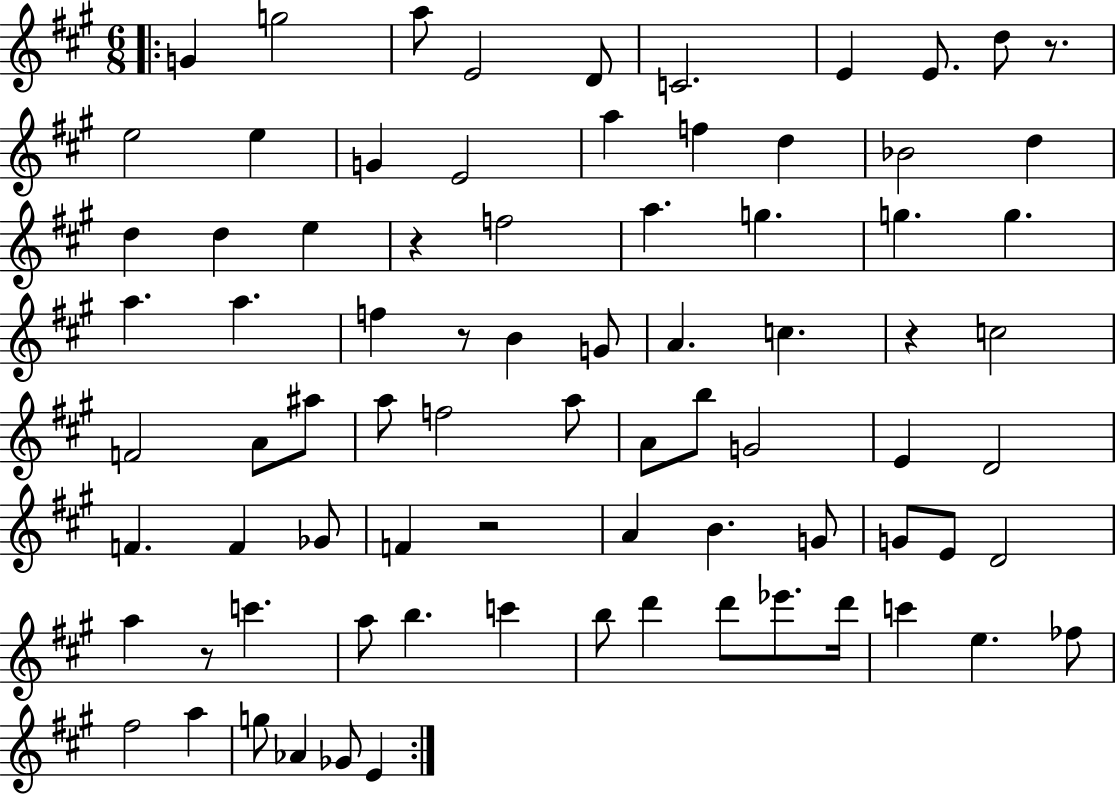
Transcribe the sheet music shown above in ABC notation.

X:1
T:
M:6/8
L:1/8
K:A
|: =G2 =g4 | a E4 D | =C6 | E2 E3/2 d z3/2 |
e4 e2 | =G2 E4 | a2 =f2 d2 | _B4 d2 |
d2 d2 e2 | z2 =f4 | a3 =g3 | =g3 =g3 |
a3 a3 | =f2 z B2 =G | A3 =c3 | z2 =c4 |
=F4 A ^a | a =f4 a | A b =G4 | E2 D4 |
=F3 =F2 _G | =F2 z4 | A2 B3 =G | =G E D4 |
a2 z =c'3 | a b3 =c'2 | b d'2 d' _e'3/2 d'/2 | =c'2 e3 _f |
f4 a2 | =g _A2 _G E2 :|